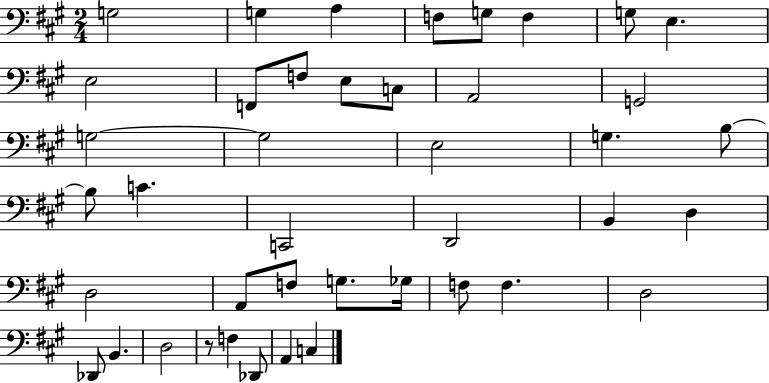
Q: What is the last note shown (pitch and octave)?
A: C3